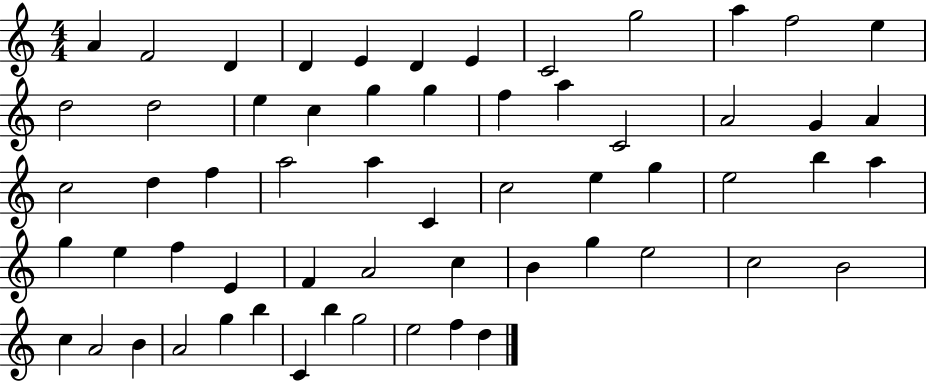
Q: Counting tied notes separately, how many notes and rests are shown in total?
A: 60